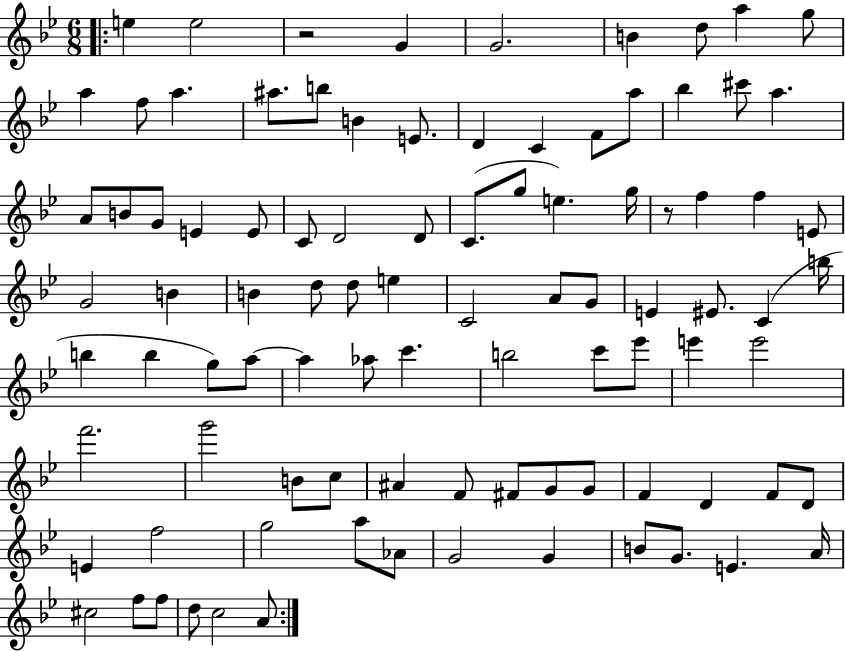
X:1
T:
M:6/8
L:1/8
K:Bb
|: =e2 =e4 | z4 G2 | G6 | =B2 d a2 g |
a2 f a3 | ^a3/2 =b =B2 =E3/2 | D2 C2 F a | b2 ^c' a3 |
A =B G =E2 =E | C D4 D | (C3/2 g =e3) g/2 | z f2 f2 =E |
G4 =B2 | =B2 d d =e2 | C4 A G | =E2 ^E3/2 (C2 =b/2 |
=b2 =b2 g) a- | a2 _a c'3 | =b4 c' e' | =e'2 =e'4 |
f'6 | g'4 =B c | ^A2 F ^F G G | F2 D2 F D |
=E2 f4 | g4 a _A | G4 G2 | =B G3/2 =E3 A/2 |
^c4 f f | d c4 A :|